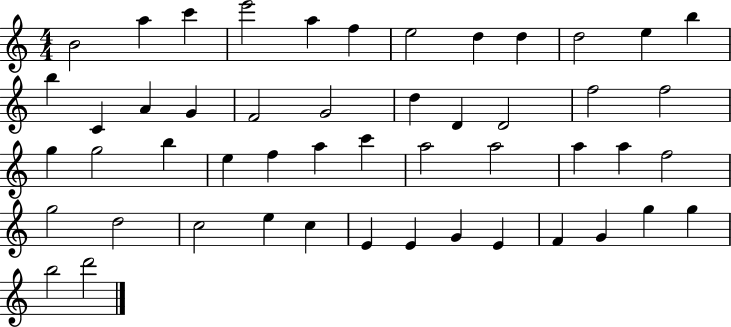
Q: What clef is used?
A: treble